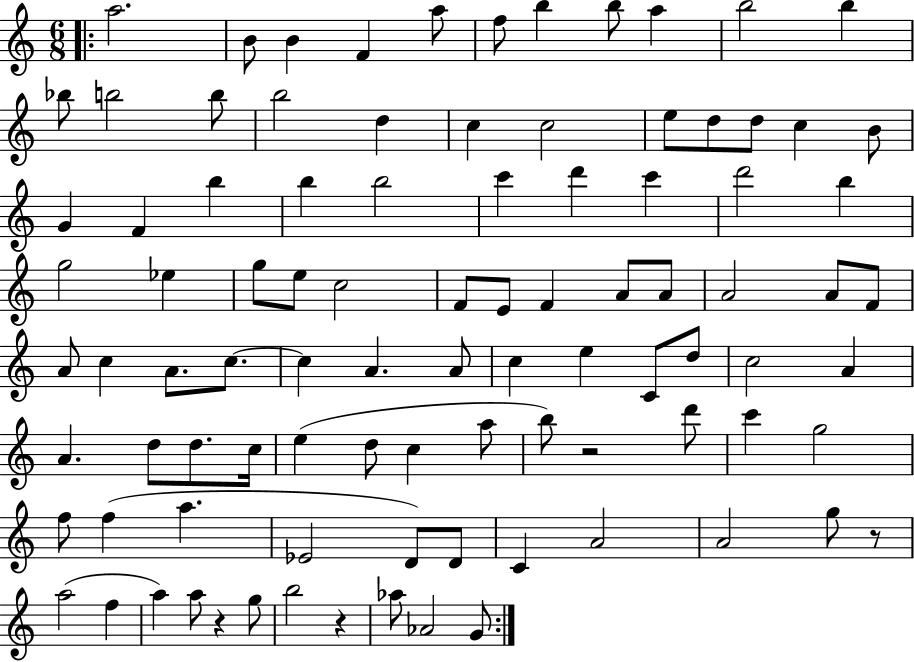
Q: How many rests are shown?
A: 4